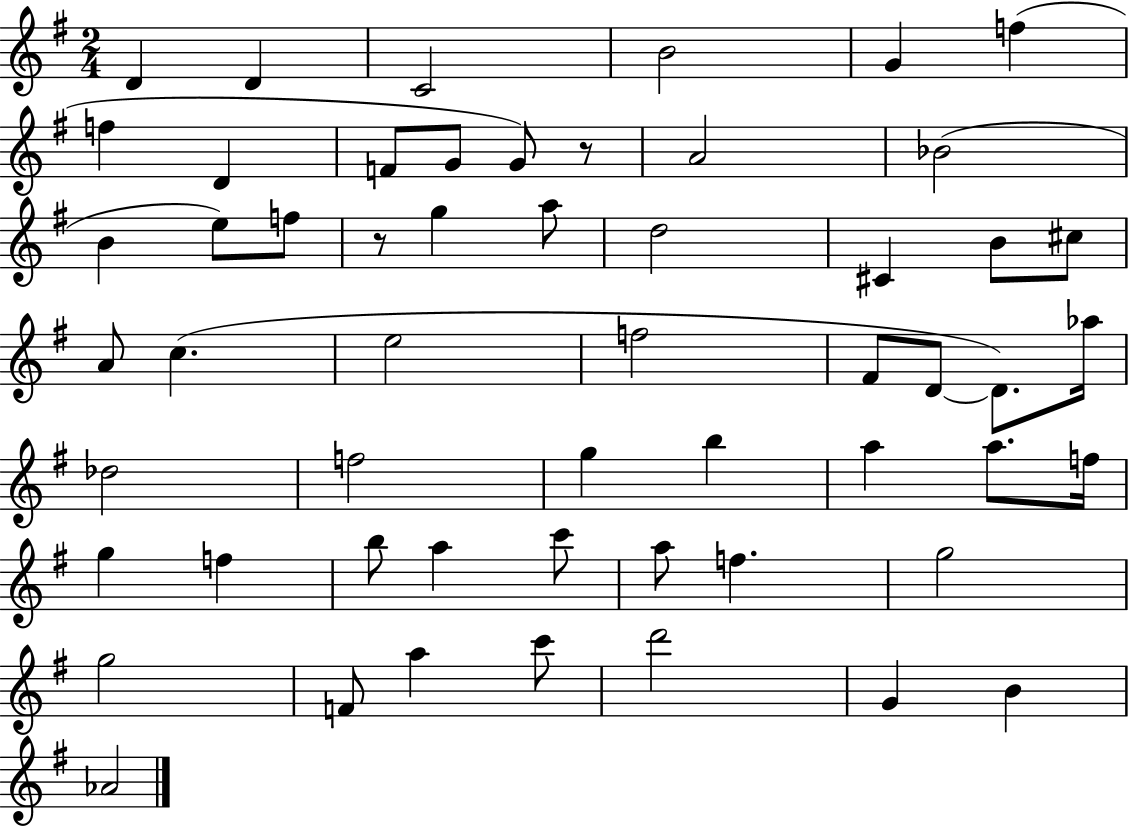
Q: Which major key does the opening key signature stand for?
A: G major